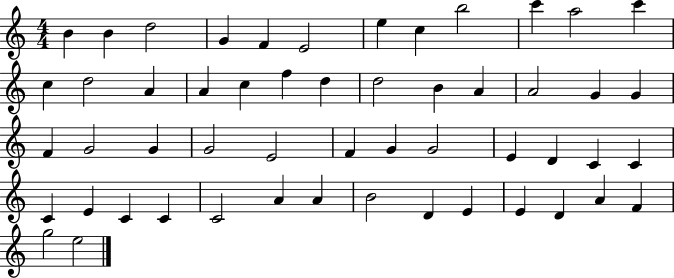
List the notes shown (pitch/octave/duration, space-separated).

B4/q B4/q D5/h G4/q F4/q E4/h E5/q C5/q B5/h C6/q A5/h C6/q C5/q D5/h A4/q A4/q C5/q F5/q D5/q D5/h B4/q A4/q A4/h G4/q G4/q F4/q G4/h G4/q G4/h E4/h F4/q G4/q G4/h E4/q D4/q C4/q C4/q C4/q E4/q C4/q C4/q C4/h A4/q A4/q B4/h D4/q E4/q E4/q D4/q A4/q F4/q G5/h E5/h